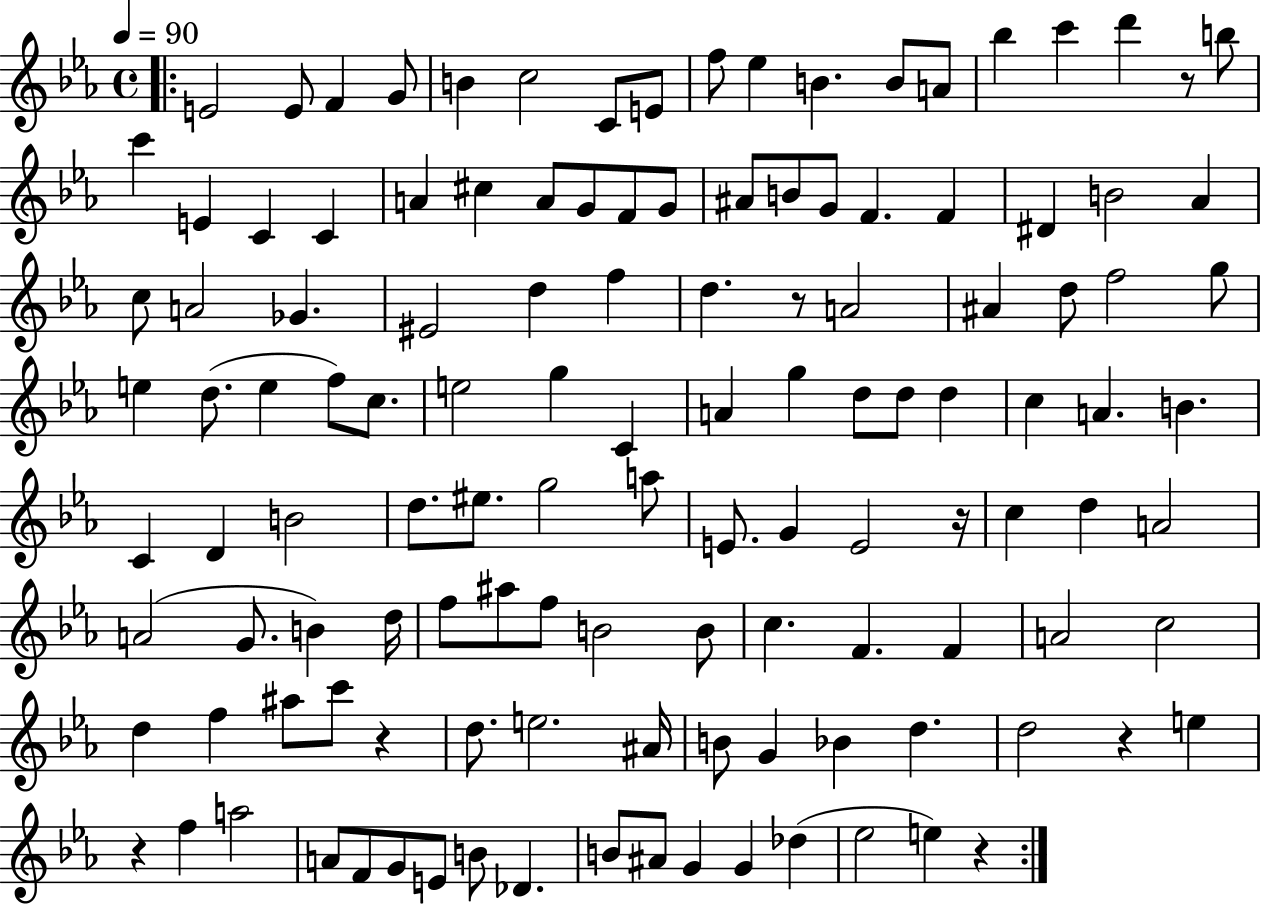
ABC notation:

X:1
T:
M:C
L:1/8
Q:1/4=90
K:Eb
|: =E4 =E F2 G | =B2 c4 C =E | f e2 =B3 =B =A | b2 c'2 d'2 z =b |
c'2 =E2 C2 C2 | =A2 ^c2 =A G F G | ^A =B G F3 F2 | ^D2 =B4 A2 |
c =A4 _G3 | ^E4 d2 f2 | d3 z =A4 | ^A2 d f4 g |
=e2 (d3/2 =e2 f) c3/2 | =e4 g2 C2 | =A2 g2 d d d2 | c2 =A3 =B3 |
C2 D2 =B4 | d3/2 ^e3/2 g4 =a | =E3/2 G2 =E4 z/2 | c2 d2 =A4 |
(=A4 G3/2 =B2) d/2 | f ^a f =B4 =B | c3 F3 F2 | =A4 c4 |
d2 f2 ^a c' z2 | d3/2 =e6 ^A/2 | =B G2 _B2 d3 | d4 z2 =e2 |
z2 f2 =a4 | =A F G =E =B _D3 | =B ^A G2 G2 (_d2 | e4 =e2) z2 :|